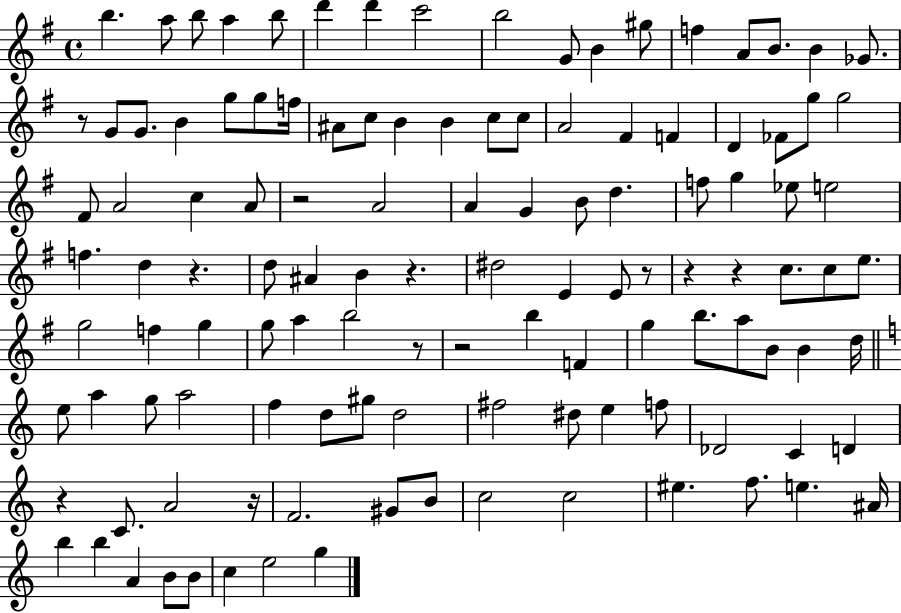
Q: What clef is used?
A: treble